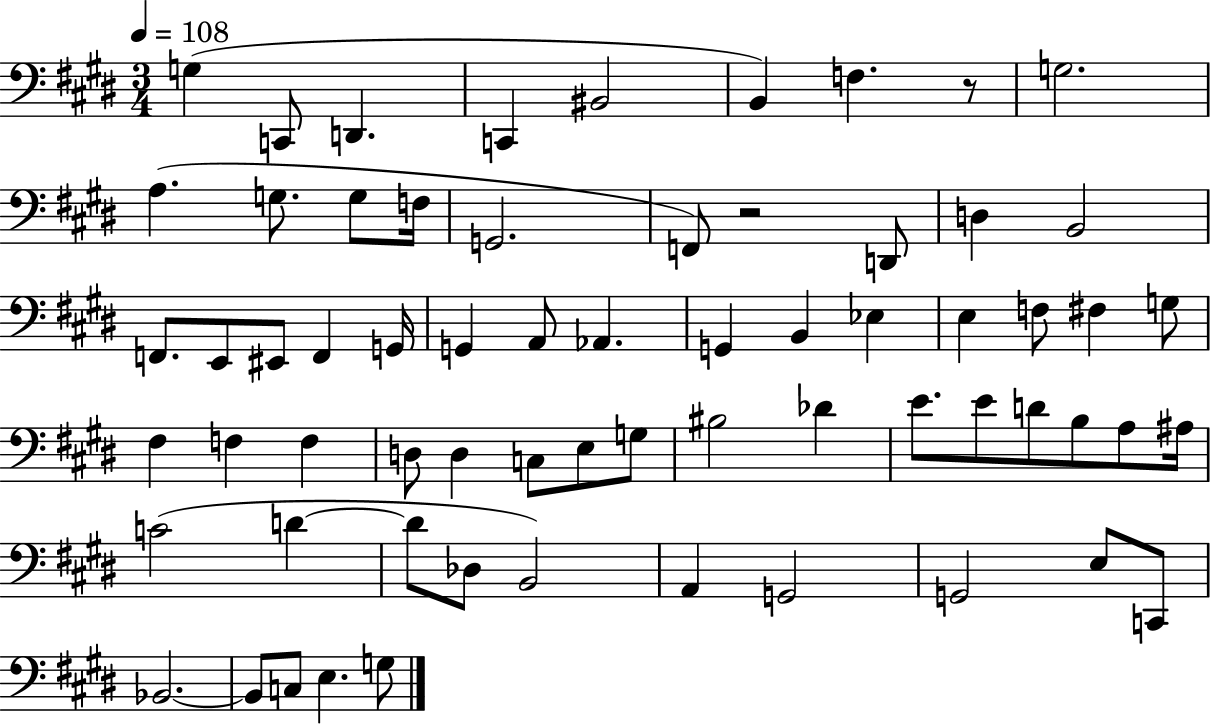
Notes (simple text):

G3/q C2/e D2/q. C2/q B#2/h B2/q F3/q. R/e G3/h. A3/q. G3/e. G3/e F3/s G2/h. F2/e R/h D2/e D3/q B2/h F2/e. E2/e E#2/e F2/q G2/s G2/q A2/e Ab2/q. G2/q B2/q Eb3/q E3/q F3/e F#3/q G3/e F#3/q F3/q F3/q D3/e D3/q C3/e E3/e G3/e B#3/h Db4/q E4/e. E4/e D4/e B3/e A3/e A#3/s C4/h D4/q D4/e Db3/e B2/h A2/q G2/h G2/h E3/e C2/e Bb2/h. Bb2/e C3/e E3/q. G3/e